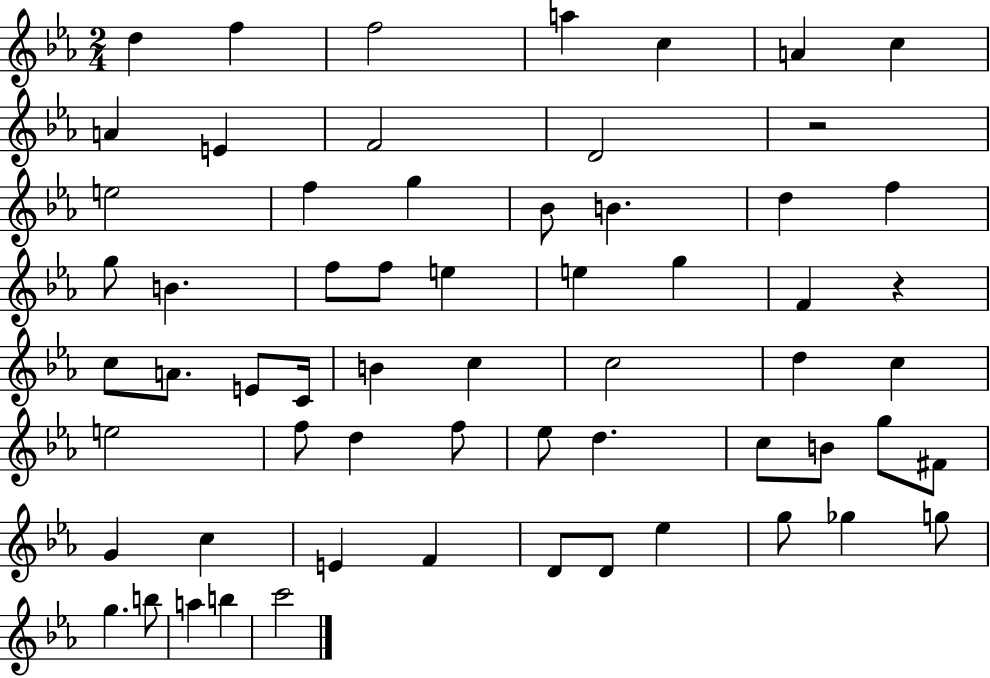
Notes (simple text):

D5/q F5/q F5/h A5/q C5/q A4/q C5/q A4/q E4/q F4/h D4/h R/h E5/h F5/q G5/q Bb4/e B4/q. D5/q F5/q G5/e B4/q. F5/e F5/e E5/q E5/q G5/q F4/q R/q C5/e A4/e. E4/e C4/s B4/q C5/q C5/h D5/q C5/q E5/h F5/e D5/q F5/e Eb5/e D5/q. C5/e B4/e G5/e F#4/e G4/q C5/q E4/q F4/q D4/e D4/e Eb5/q G5/e Gb5/q G5/e G5/q. B5/e A5/q B5/q C6/h